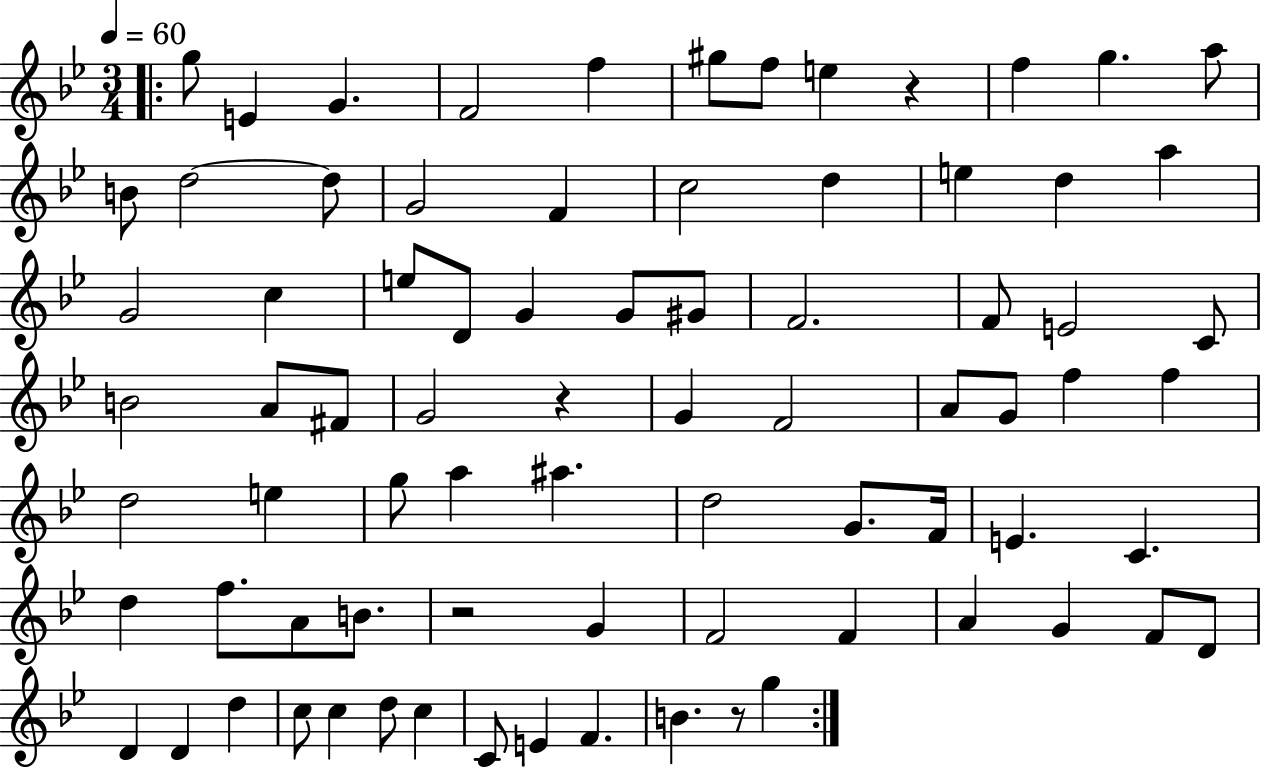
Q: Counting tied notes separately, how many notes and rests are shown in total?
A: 79